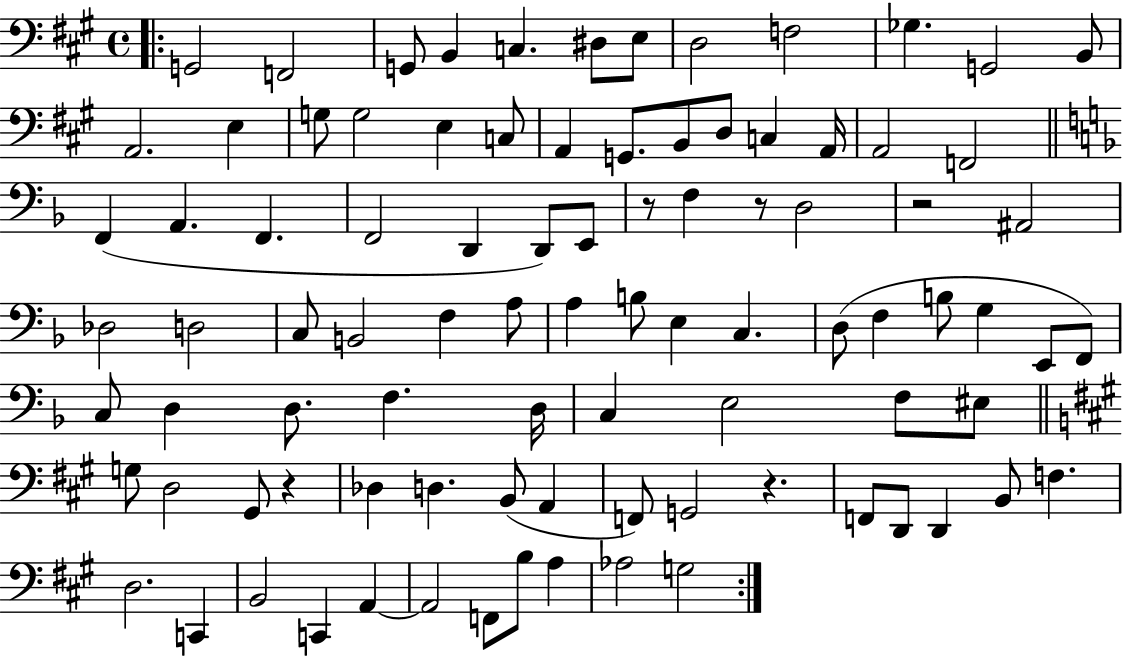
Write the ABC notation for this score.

X:1
T:
M:C
L:1/8
K:A clef=bass
|: =G,,4 =F,,4 | =G,, B,,2 =C,3 ^D, E, | D,4 =F,4 | _G,3 =G,,4 B,, |
A,,6 E,2 | =G, =G,4 E,2 =C, | A,,2 =G,,3/2 B,, D, =C,2 A,,/2 | A,,4 =F,,4 ||
K:Dm clef=bass
(F,,2 A,,3 F,,3 | F,,4 D,,2 D,,) E,, | z F,2 z D,4 | z4 ^A,,4 |
_D,4 =D,4 | C, =B,,4 F,2 A, | A,2 =B, E,2 C,3 | (D, F,2 =B, G,2 E,, F,,) |
C, D,2 D,3/2 F,3 D,/2 | C,2 E,4 F, ^E, ||
K:A clef=bass
=G, D,4 ^G,, z2 | _D,2 =D,3 (B,, A,,2 | =F,,) =G,,4 z3 | =F,, D,, D,,2 B,, =F,3 |
D,6 =C,,2 | B,,4 =C,,2 A,,2- | A,,4 =F,, B, A,2 | _A,4 =G,4 :|